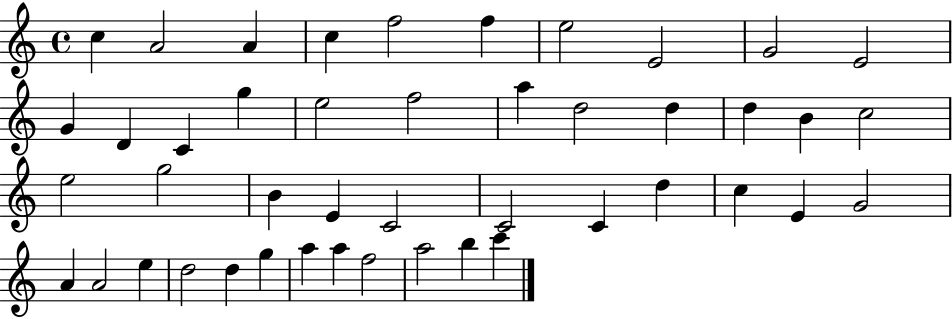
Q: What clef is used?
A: treble